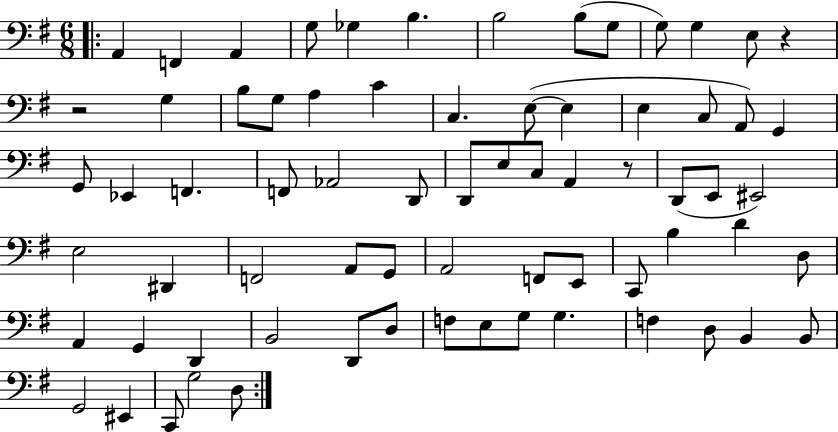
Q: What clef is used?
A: bass